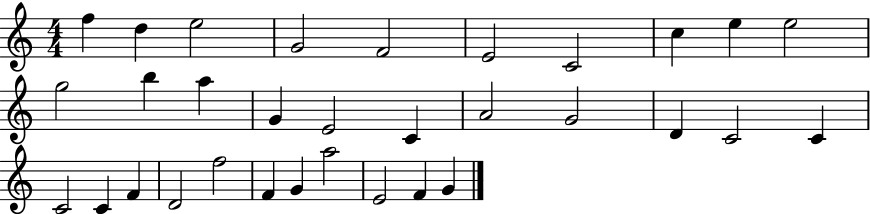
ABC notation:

X:1
T:
M:4/4
L:1/8
K:C
f2 d2 e4 | G4 F4 | E4 C4 | c2 e2 e4 |
g4 b2 a2 | G2 E4 C2 | A4 G4 | D2 C4 C2 |
C4 C2 F2 | D4 f4 | F2 G2 a4 | E4 F2 G2 |]